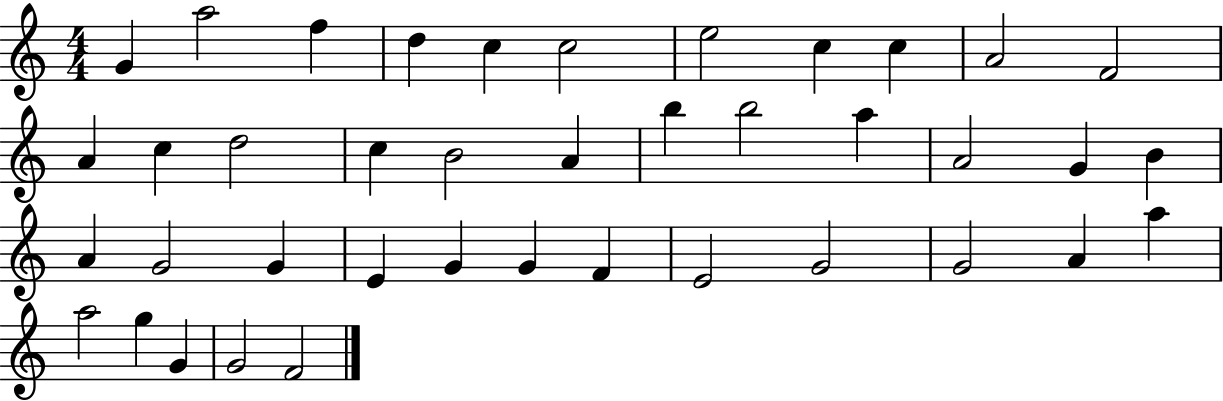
X:1
T:
M:4/4
L:1/8
K:C
G2 a4 f2 | d2 c2 c4 | e4 c2 c2 | A4 F4 |
A2 c2 d4 | c2 B4 A2 | b2 b4 a2 | A4 G2 B2 |
A2 G4 G2 | E2 G2 G2 F2 | E4 G4 | G4 A2 a2 |
a4 g2 G2 | G4 F4 |]